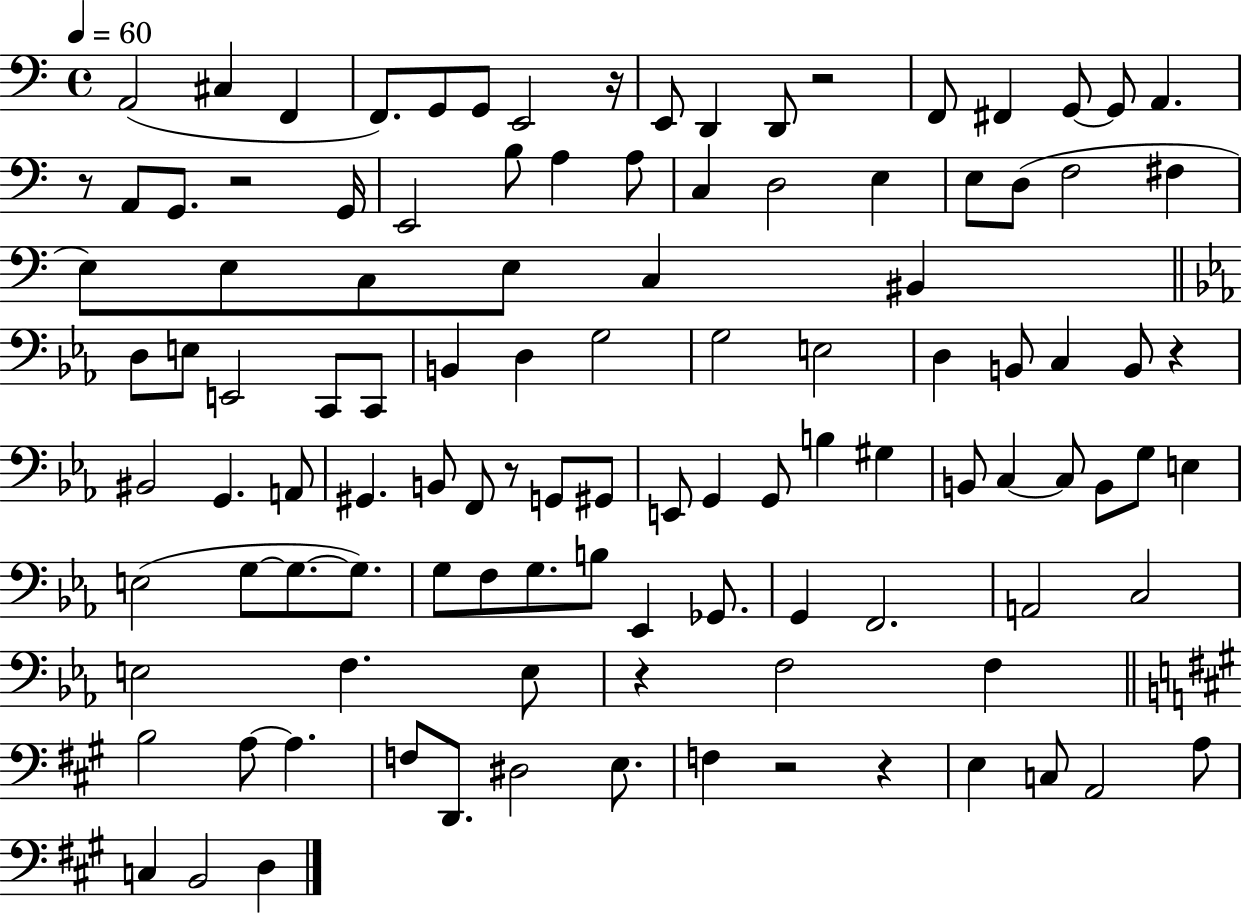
A2/h C#3/q F2/q F2/e. G2/e G2/e E2/h R/s E2/e D2/q D2/e R/h F2/e F#2/q G2/e G2/e A2/q. R/e A2/e G2/e. R/h G2/s E2/h B3/e A3/q A3/e C3/q D3/h E3/q E3/e D3/e F3/h F#3/q E3/e E3/e C3/e E3/e C3/q B#2/q D3/e E3/e E2/h C2/e C2/e B2/q D3/q G3/h G3/h E3/h D3/q B2/e C3/q B2/e R/q B#2/h G2/q. A2/e G#2/q. B2/e F2/e R/e G2/e G#2/e E2/e G2/q G2/e B3/q G#3/q B2/e C3/q C3/e B2/e G3/e E3/q E3/h G3/e G3/e. G3/e. G3/e F3/e G3/e. B3/e Eb2/q Gb2/e. G2/q F2/h. A2/h C3/h E3/h F3/q. E3/e R/q F3/h F3/q B3/h A3/e A3/q. F3/e D2/e. D#3/h E3/e. F3/q R/h R/q E3/q C3/e A2/h A3/e C3/q B2/h D3/q